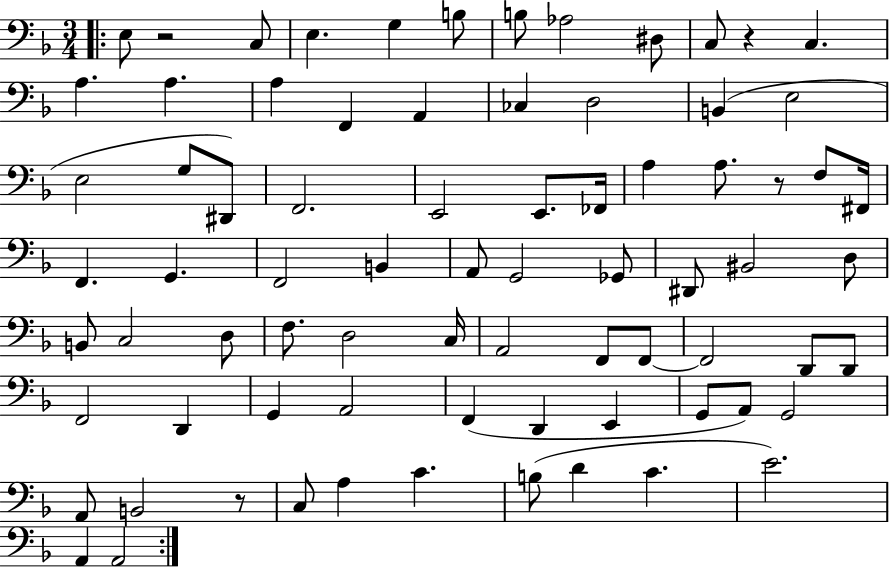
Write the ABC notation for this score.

X:1
T:
M:3/4
L:1/8
K:F clef=bass
|: E, z4 C, | E,3 G,2 =B, | =B, _A,4 ^D, | C, z2 C,3 |
A,3 A,3 | A,2 F,,2 A,,2 | _C,2 D,4 | (=B,,2 E,4 |
E,4 G, ^D,,) | F,,6 | E,,4 E,,3/2 _F,,/2 | A,2 A,3/2 z F, ^F,,/2 |
F,,3 G,,3 | F,,4 =B,,2 | A,, G,,4 _G,, | ^D,, ^B,,4 =D, |
=B,, C,4 D, | F,3/2 D,4 C,/2 | A,,4 F,, F,,- | F,,4 D,, D,, |
F,,4 D,,2 | G,,2 A,,4 | (F,,2 D,,2 E,,2 | G,, A,,) G,,4 |
A,, =B,,4 z | C, A,2 C3 | (=B, D2 C3 | E6) |
A,,2 A,,4 :|